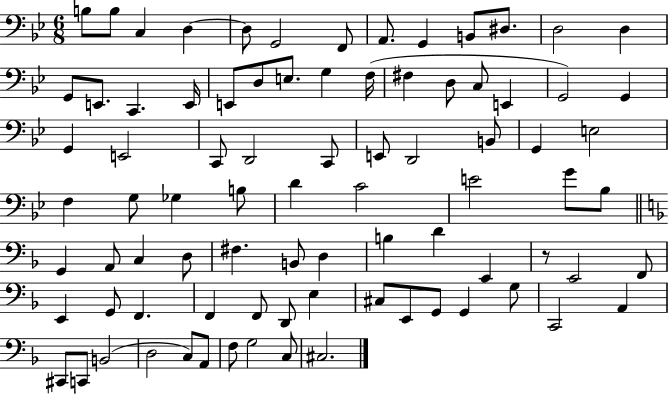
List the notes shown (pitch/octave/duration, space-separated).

B3/e B3/e C3/q D3/q D3/e G2/h F2/e A2/e. G2/q B2/e D#3/e. D3/h D3/q G2/e E2/e. C2/q. E2/s E2/e D3/e E3/e. G3/q F3/s F#3/q D3/e C3/e E2/q G2/h G2/q G2/q E2/h C2/e D2/h C2/e E2/e D2/h B2/e G2/q E3/h F3/q G3/e Gb3/q B3/e D4/q C4/h E4/h G4/e Bb3/e G2/q A2/e C3/q D3/e F#3/q. B2/e D3/q B3/q D4/q E2/q R/e E2/h F2/e E2/q G2/e F2/q. F2/q F2/e D2/e E3/q C#3/e E2/e G2/e G2/q G3/e C2/h A2/q C#2/e C2/e B2/h D3/h C3/e A2/e F3/e G3/h C3/e C#3/h.